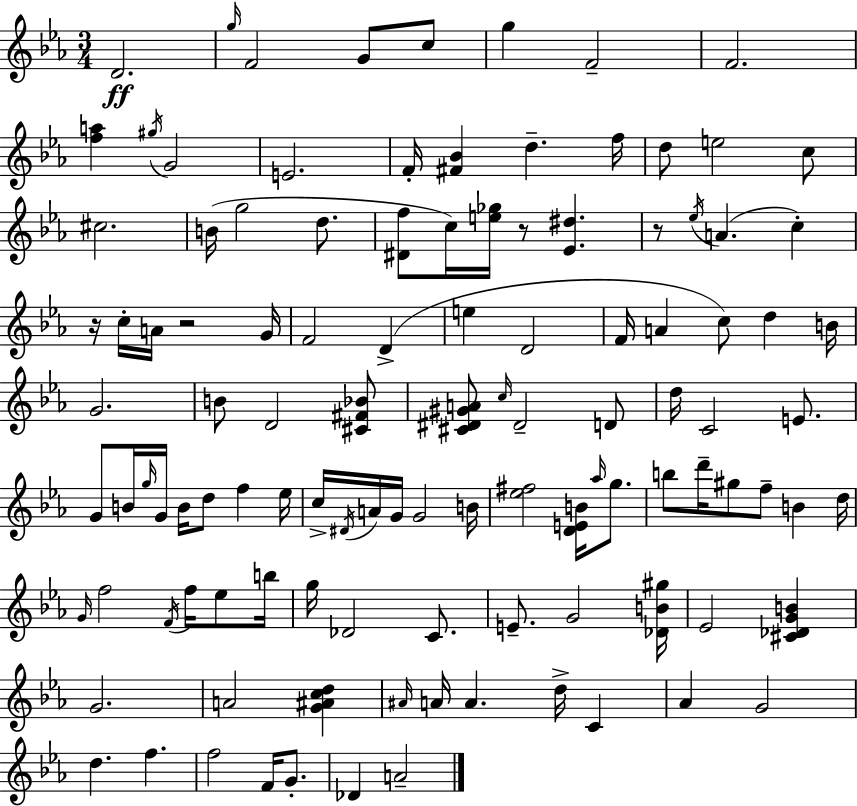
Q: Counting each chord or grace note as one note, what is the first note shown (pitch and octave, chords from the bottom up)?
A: D4